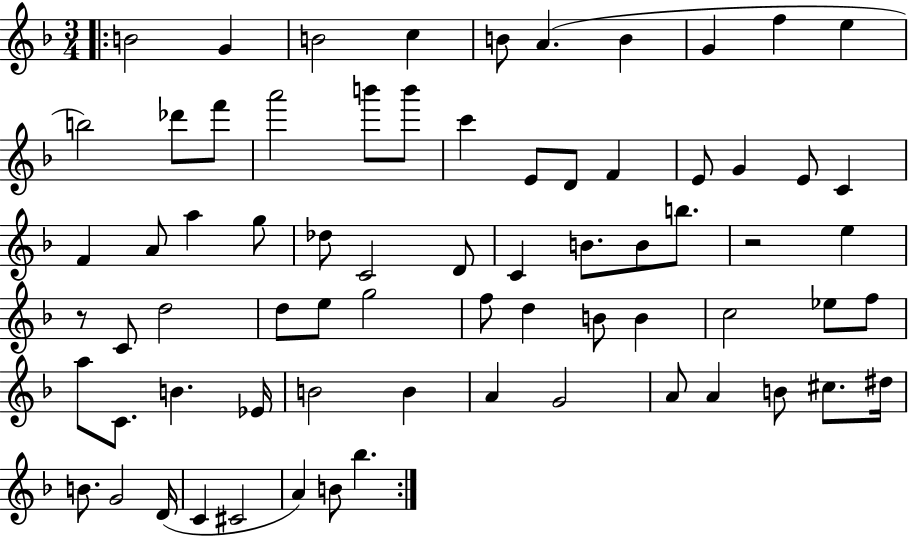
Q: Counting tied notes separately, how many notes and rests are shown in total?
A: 71